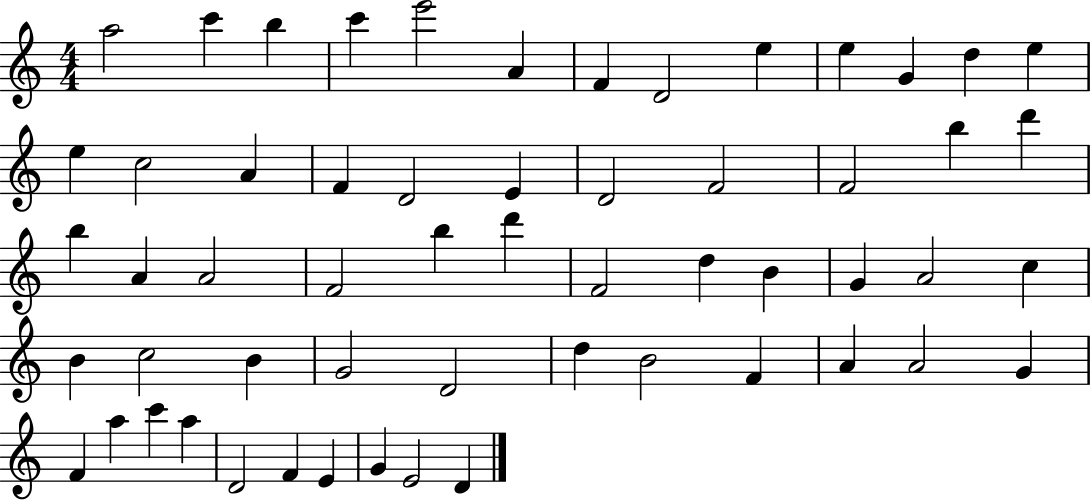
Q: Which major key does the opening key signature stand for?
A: C major